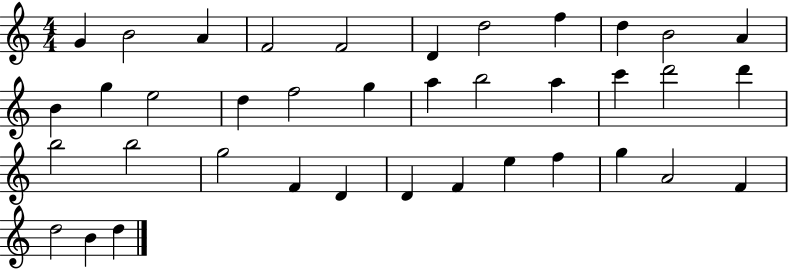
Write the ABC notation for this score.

X:1
T:
M:4/4
L:1/8
K:C
G2 B4 A2 | F4 F4 | D2 d4 f2 | d2 B4 A2 |
B2 g2 e4 | d2 f4 g2 | a2 b4 a2 | c'2 d'4 d'2 |
b4 b4 | g4 F2 D2 | D2 F2 e2 f2 | g2 A4 F2 |
d4 B2 d2 |]